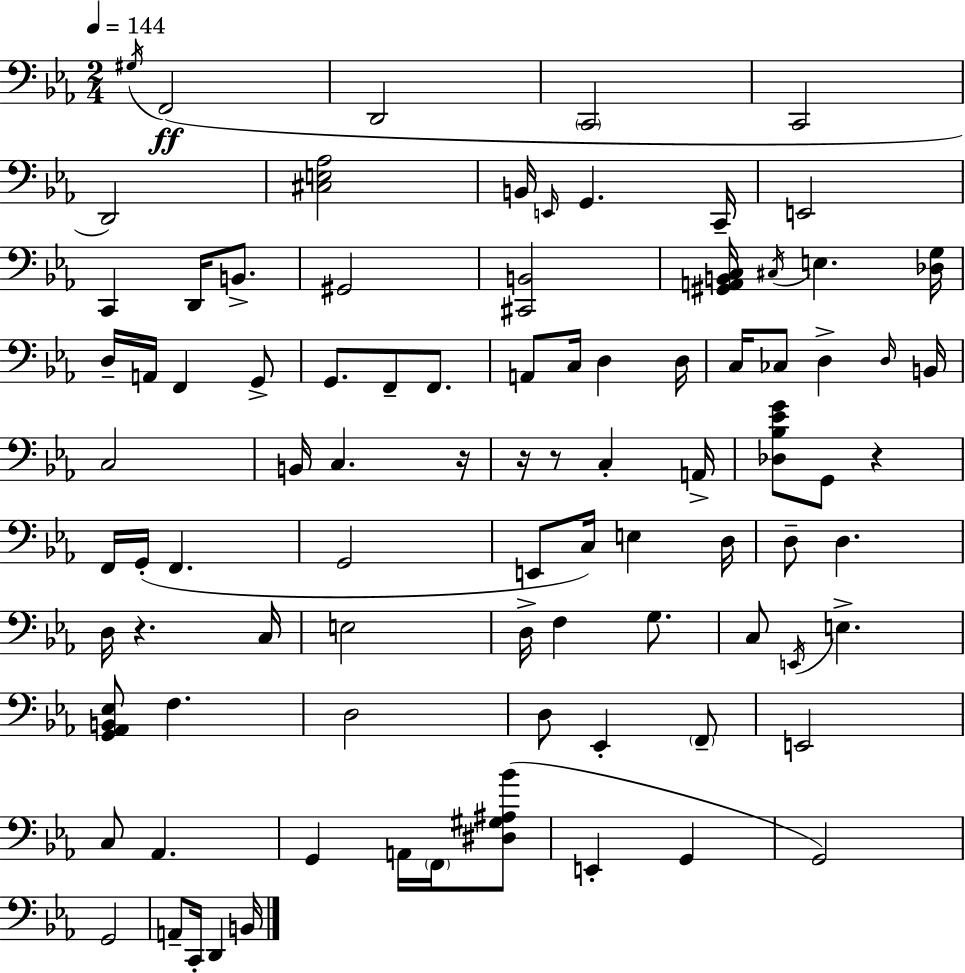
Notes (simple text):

{G#3/s} F2/h D2/h C2/h C2/h D2/h [C#3,E3,Ab3]/h B2/s {E2/s} G2/q. C2/s E2/h C2/q D2/s B2/e. G#2/h [C#2,B2]/h [G#2,A2,B2,C3]/s {C#3/s} E3/q. [Db3,G3]/s D3/s A2/s F2/q G2/e G2/e. F2/e F2/e. A2/e C3/s D3/q D3/s C3/s Cb3/e D3/q {D3/s} B2/s C3/h B2/s C3/q. R/s R/s R/e C3/q A2/s [Db3,Bb3,Eb4,G4]/e G2/e R/q F2/s G2/s F2/q. G2/h E2/e C3/s E3/q D3/s D3/e D3/q. D3/s R/q. C3/s E3/h D3/s F3/q G3/e. C3/e {E2/s} E3/q. [G2,Ab2,B2,Eb3]/e F3/q. D3/h D3/e Eb2/q F2/e E2/h C3/e Ab2/q. G2/q A2/s F2/s [D#3,G#3,A#3,Bb4]/e E2/q G2/q G2/h G2/h A2/e C2/s D2/q B2/s